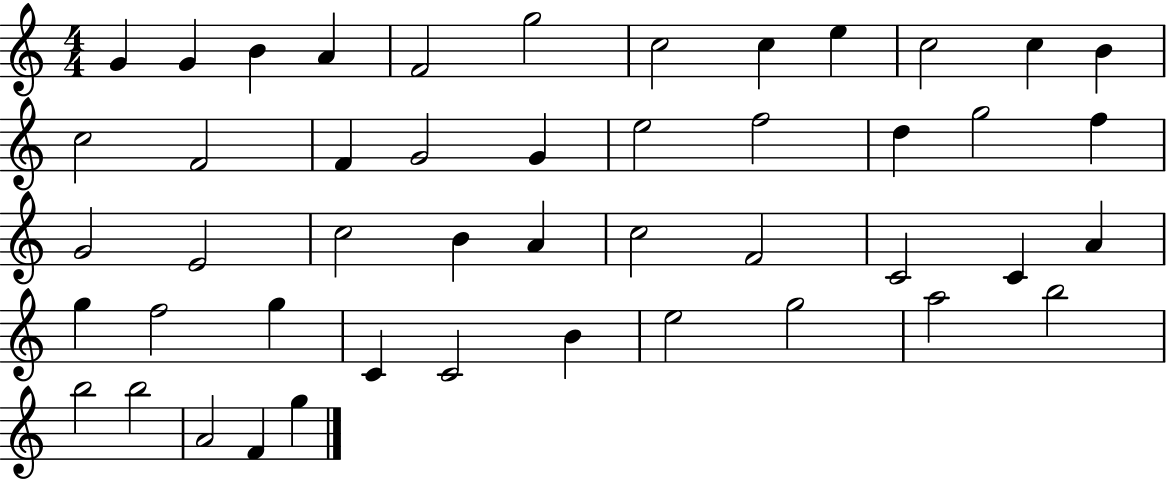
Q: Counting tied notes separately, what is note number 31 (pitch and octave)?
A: C4